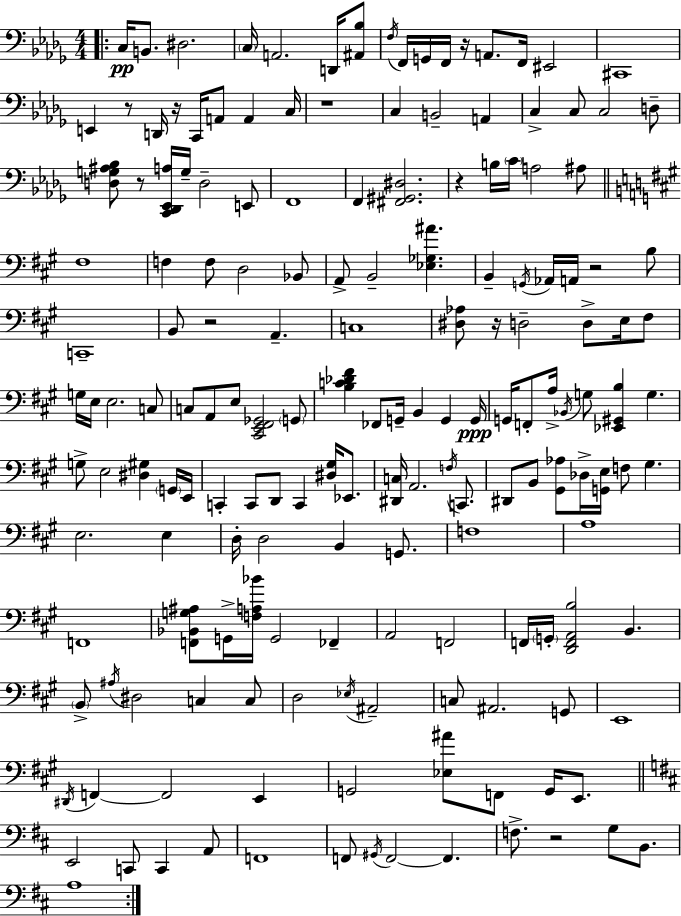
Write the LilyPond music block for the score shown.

{
  \clef bass
  \numericTimeSignature
  \time 4/4
  \key bes \minor
  \repeat volta 2 { \bar ".|:" c16\pp b,8. dis2. | \parenthesize c16 a,2. d,16 <ais, bes>8 | \acciaccatura { f16 } f,16 g,16 f,16 r16 a,8. f,16 eis,2 | cis,1 | \break e,4 r8 d,16 r16 c,16 a,8 a,4 c16 | r1 | c4 b,2-- a,4 | c4-> c8 c2 d8-- | \break <d g ais bes>8 r8 <c, des, ees, a>16 g16-- d2-- e,8 | f,1 | f,4 <fis, gis, dis>2. | r4 b16 \parenthesize c'16 a2 ais8 | \break \bar "||" \break \key a \major fis1 | f4 f8 d2 bes,8 | a,8-> b,2-- <ees ges ais'>4. | b,4-- \acciaccatura { g,16 } aes,16 a,16 r2 b8 | \break c,1-- | b,8 r2 a,4.-- | c1 | <dis aes>8 r16 d2-- d8-> e16 fis8 | \break g16 e16 e2. c8 | c8 a,8 e8 <cis, e, fis, ges,>2 \parenthesize g,8 | <b c' des' fis'>4 fes,8 g,16-- b,4 g,4 g,16\ppp | g,16 f,8-. a16-> \acciaccatura { bes,16 } g8 <ees, gis, b>4 g4. | \break g8-> e2 <dis gis>4 \parenthesize g,16 e,16 | c,4-. c,8 d,8 c,4 <dis gis>16 ees,8. | <dis, c>16 a,2. \acciaccatura { f16 } c,8. | dis,8 b,8 <gis, aes>8 des16-> <g, e>16 f8 gis4. | \break e2. e4 | d16-. d2 b,4 g,8. | f1 | a1 | \break f,1 | <f, bes, g ais>8 g,16-> <f a bes'>16 g,2 fes,4-- | a,2 f,2 | f,16 \parenthesize g,16-. <d, f, a, b>2 b,4. | \break \parenthesize b,8-> \acciaccatura { ais16 } dis2 c4 c8 | d2 \acciaccatura { ees16 } ais,2-- | c8 ais,2. g,8 | e,1 | \break \acciaccatura { dis,16 } f,4~ f,2 e,4 | g,2 <ees ais'>8 f,8 g,16 e,8. | \bar "||" \break \key d \major e,2 c,8 c,4 a,8 | f,1 | f,8 \acciaccatura { gis,16 } f,2~ f,4. | f8.-> r2 g8 b,8. | \break a1 | }
}